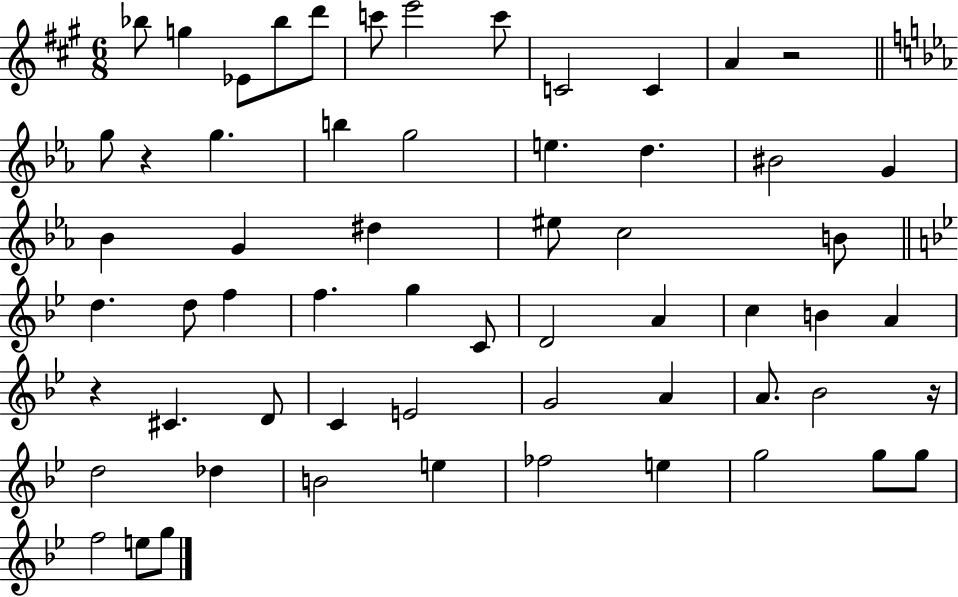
X:1
T:
M:6/8
L:1/8
K:A
_b =g2 _E _b d' | =c' e'4 =c' | =C4 =C2 | A2 z4 ||
K:Eb
g z2 g3 | =b2 g4 | =e3 d3 | ^B4 G2 |
B2 G2 ^d2 | ^e c4 =B ||
K:Gm
d3 d f2 | f3 g2 C | D4 A2 | c2 =B2 A2 |
z2 ^C3 D | C2 =E4 | G4 A2 | A3/2 B4 z/2 |
d4 _d2 | =B4 =e2 | _f4 =e2 | g4 g g |
f4 =e g |]